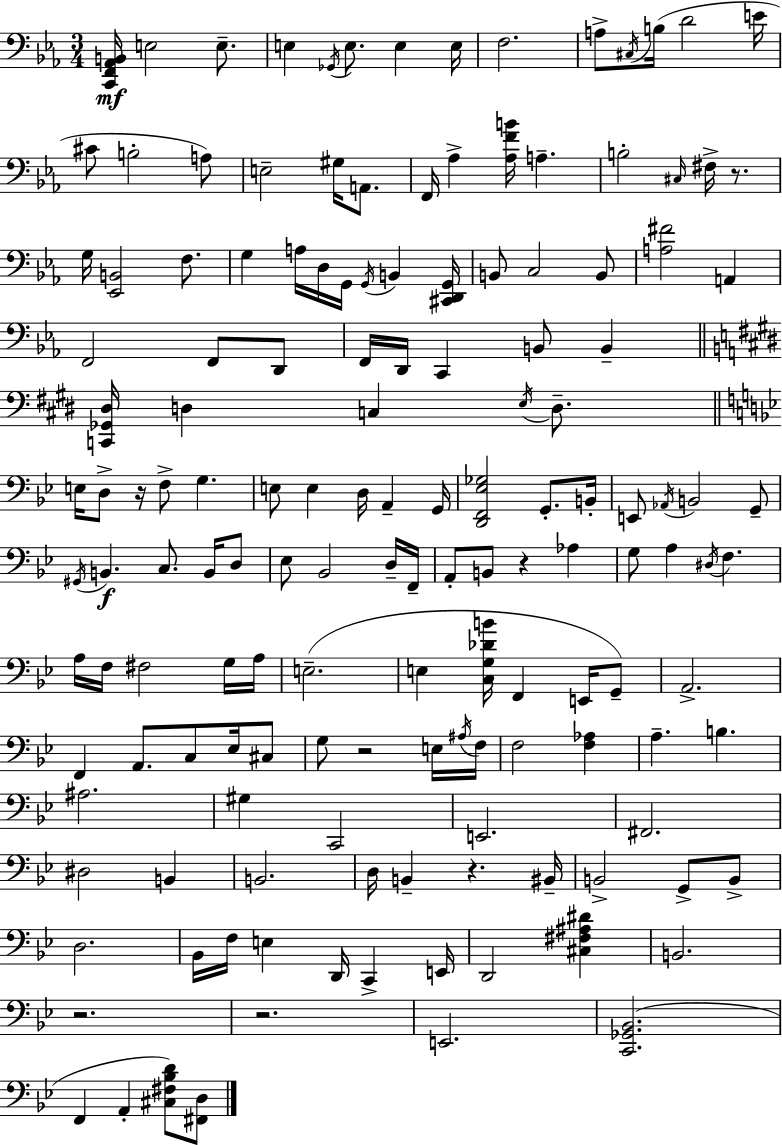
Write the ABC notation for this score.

X:1
T:
M:3/4
L:1/8
K:Eb clef=bass
!mf![C,,F,,A,,=B,,]/2 =E,4 !tenuto!=E,3/2 | =E,2 {/_G,,/2} =E,3/2 =E,2 =E,/2 | F,6 | !accent!=A, {/^C,/2} (=B,/2 D4 =E/2 |
^C .=B,4 =A,) | !tenuto!=E,4 ^G,/2 =A,,3/2 | F,,/2 !accent!A,2 [A,F=B]/2 !tenuto!=A,3 | .=B,4 {^C,/2} !accent!^F,/2 z3/2 |
G,/2 [E,,=B,,]4 F,3/2 | G,2 =A,/2 D,/2 G,,/2 {/G,,/2} =B,,2 [^C,,D,,G,,]/2 | =B,, C,4 =B,, | [=A,^F]4 =A,,2 |
F,,4 F,, D,, | F,,/2 D,,/2 C,,2 =B,, !tenuto!=B,,2 ||
K:E clef=bass
[=C,,_G,,D,]/2 =D,2 =C,2 {/E,/2} !tenuto!=D,3/2 ||
K:Bb clef=bass
=E,/2 !accent!D, z/2 !accent!F, G,3 | =E, =E,2 D,/2 !tenuto!A,,2 G,,/2 | [D,,F,,E,_G,]4 .=G,,3/2 .=B,,/2 | =E,, {/_A,,/2} =B,,4 !tenuto!G,, |
{/^G,,/2} !f!=B,,3 C,3/2 =B,,/2 D, | E, B,,4 !tenuto!D,/2 !tenuto!F,,/2 | .A,, =B,, z2 _A,2 | G, A,2 {/^D,/2} F,3 |
A,/2 F,/2 ^F,4 G,/2 A,/2 | (!tenuto!=E,6 | =E,2 [C,G,_D=B]/2 F,,2 =E,,/2 !tenuto!G,,) | !accent!A,,6 |
F,,2 A,,3/2 C, E,/2 ^C, | G, z4 =E,/2 {/^A,/2} F,/2 | F,4 [F,_A,]2 | !tenuto!A,3 =B,3 |
^A,6 | ^G,2 C,,4 | =E,,6 | ^F,,6 |
^D,4 =B,,2 | =B,,6 | D,/2 !tenuto!=B,,2 z3 !tenuto!^B,,/2 | !accent!=B,,4 !accent!G,, !accent!=B,, |
D,6 | B,,/2 F,/2 =E,2 D,,/2 !accent!C,,2 =E,,/2 | D,,4 [^C,^F,^A,^D]2 | =B,,6 |
z6 | z6 | =E,,6 | ([C,,_G,,B,,]6 |
F,,2 .A,,2 [^C,^F,B,D]) [^F,,D,] |]